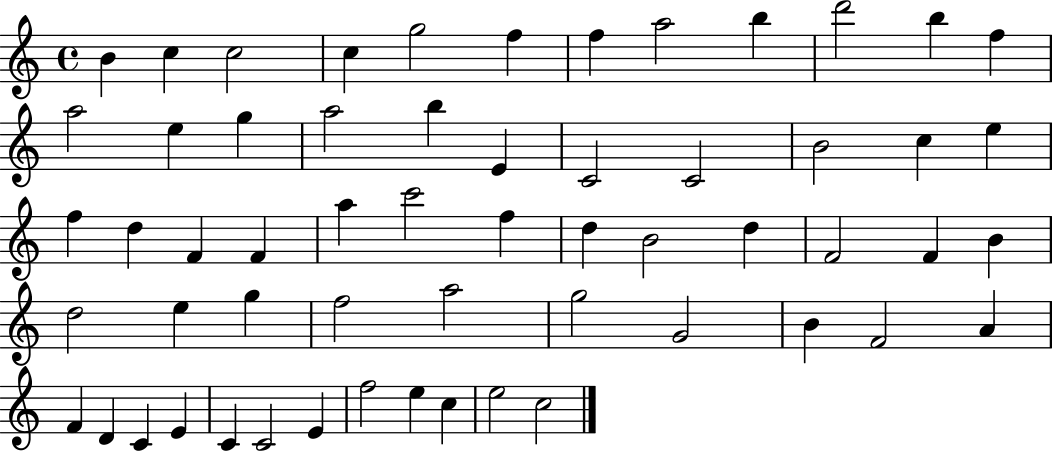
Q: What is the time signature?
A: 4/4